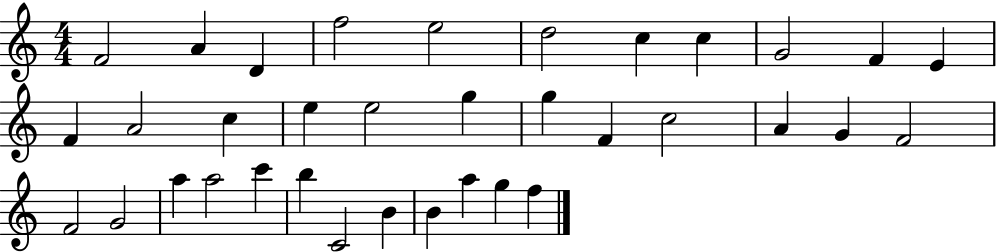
{
  \clef treble
  \numericTimeSignature
  \time 4/4
  \key c \major
  f'2 a'4 d'4 | f''2 e''2 | d''2 c''4 c''4 | g'2 f'4 e'4 | \break f'4 a'2 c''4 | e''4 e''2 g''4 | g''4 f'4 c''2 | a'4 g'4 f'2 | \break f'2 g'2 | a''4 a''2 c'''4 | b''4 c'2 b'4 | b'4 a''4 g''4 f''4 | \break \bar "|."
}